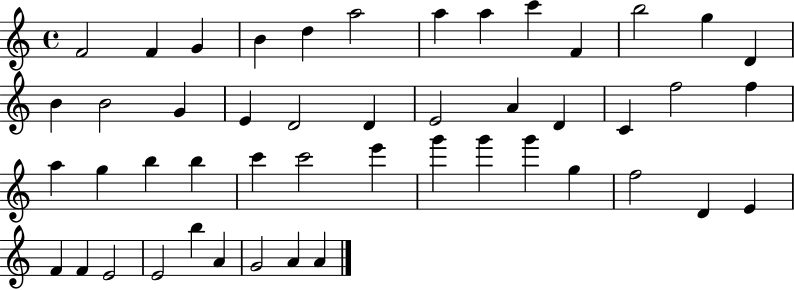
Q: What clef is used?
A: treble